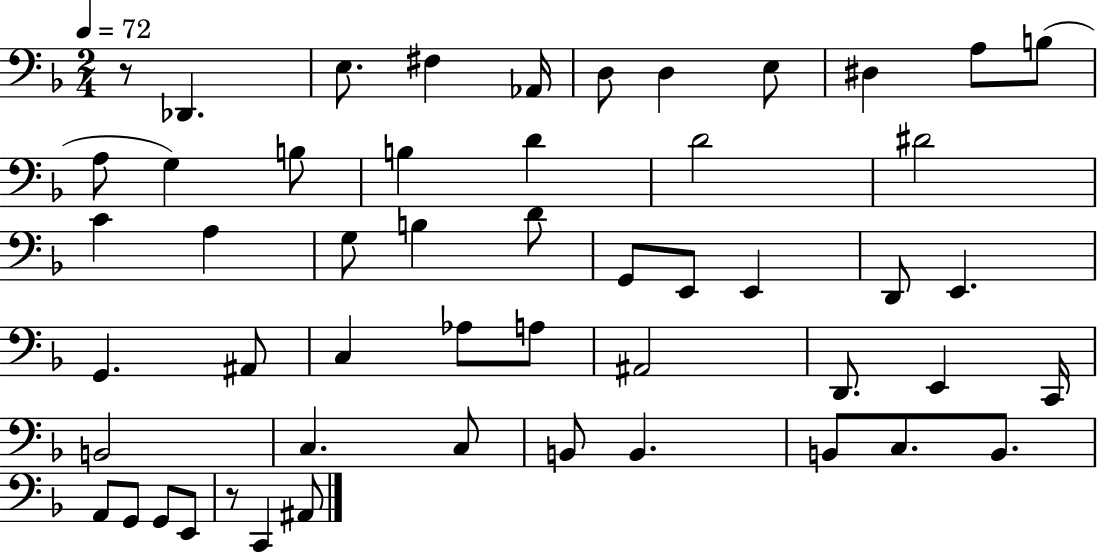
{
  \clef bass
  \numericTimeSignature
  \time 2/4
  \key f \major
  \tempo 4 = 72
  r8 des,4. | e8. fis4 aes,16 | d8 d4 e8 | dis4 a8 b8( | \break a8 g4) b8 | b4 d'4 | d'2 | dis'2 | \break c'4 a4 | g8 b4 d'8 | g,8 e,8 e,4 | d,8 e,4. | \break g,4. ais,8 | c4 aes8 a8 | ais,2 | d,8. e,4 c,16 | \break b,2 | c4. c8 | b,8 b,4. | b,8 c8. b,8. | \break a,8 g,8 g,8 e,8 | r8 c,4 ais,8 | \bar "|."
}